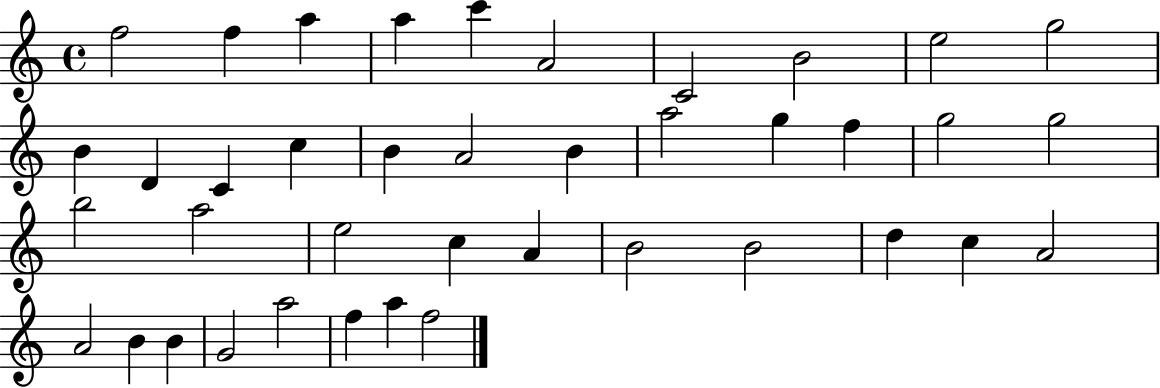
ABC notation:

X:1
T:
M:C
L:1/8
K:C
f4 f2 a2 | a2 c'2 A4 | C4 B4 | e4 g4 |
B2 D2 C2 c2 | B2 A4 B2 | a4 g2 f2 | g4 g4 |
b4 a4 | e4 c2 A2 | B4 B4 | d2 c2 A4 |
A4 B2 B2 | G4 a4 | f2 a2 f4 |]